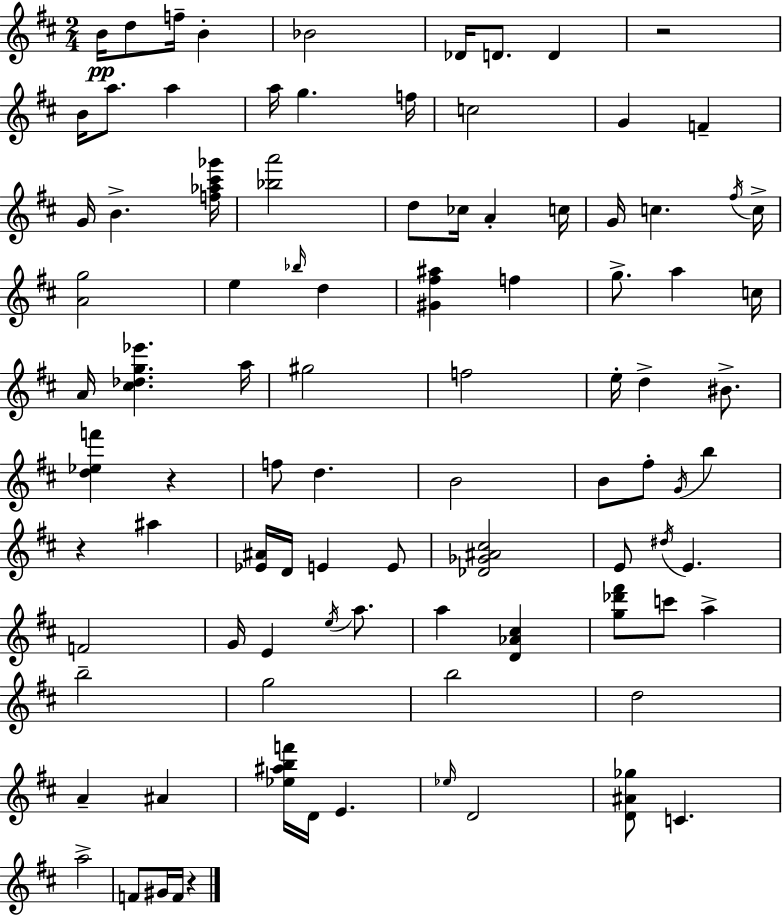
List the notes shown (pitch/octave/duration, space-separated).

B4/s D5/e F5/s B4/q Bb4/h Db4/s D4/e. D4/q R/h B4/s A5/e. A5/q A5/s G5/q. F5/s C5/h G4/q F4/q G4/s B4/q. [F5,Ab5,C#6,Gb6]/s [Bb5,A6]/h D5/e Cb5/s A4/q C5/s G4/s C5/q. {F#5/s} C5/s [A4,G5]/h E5/q {Bb5/s} D5/q [G#4,F#5,A#5]/q F5/q G5/e. A5/q C5/s A4/s [C#5,Db5,G5,Eb6]/q. A5/s G#5/h F5/h E5/s D5/q B#4/e. [D5,Eb5,F6]/q R/q F5/e D5/q. B4/h B4/e F#5/e {G4/s} B5/q R/q A#5/q [Eb4,A#4]/s D4/s E4/q E4/e [Db4,Gb4,A#4,C#5]/h E4/e {D#5/s} E4/q. F4/h G4/s E4/q {E5/s} A5/e. A5/q [D4,Ab4,C#5]/q [G5,Db6,F#6]/e C6/e A5/q B5/h G5/h B5/h D5/h A4/q A#4/q [Eb5,A#5,B5,F6]/s D4/s E4/q. {Eb5/s} D4/h [D4,A#4,Gb5]/e C4/q. A5/h F4/e G#4/s F4/s R/q